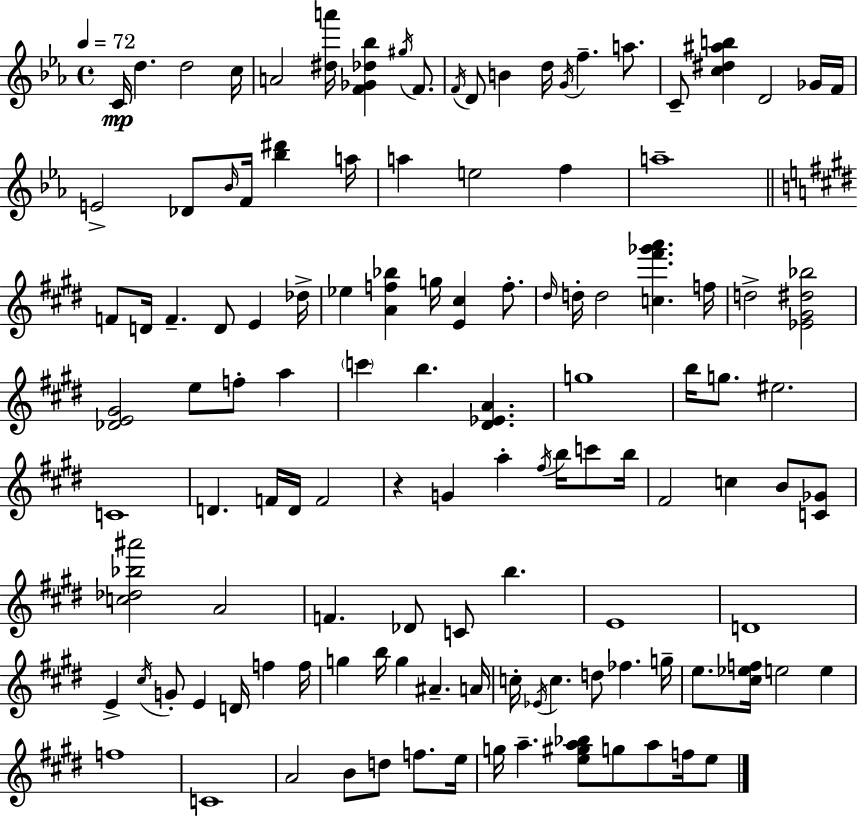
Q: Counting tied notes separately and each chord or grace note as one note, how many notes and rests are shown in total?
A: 120